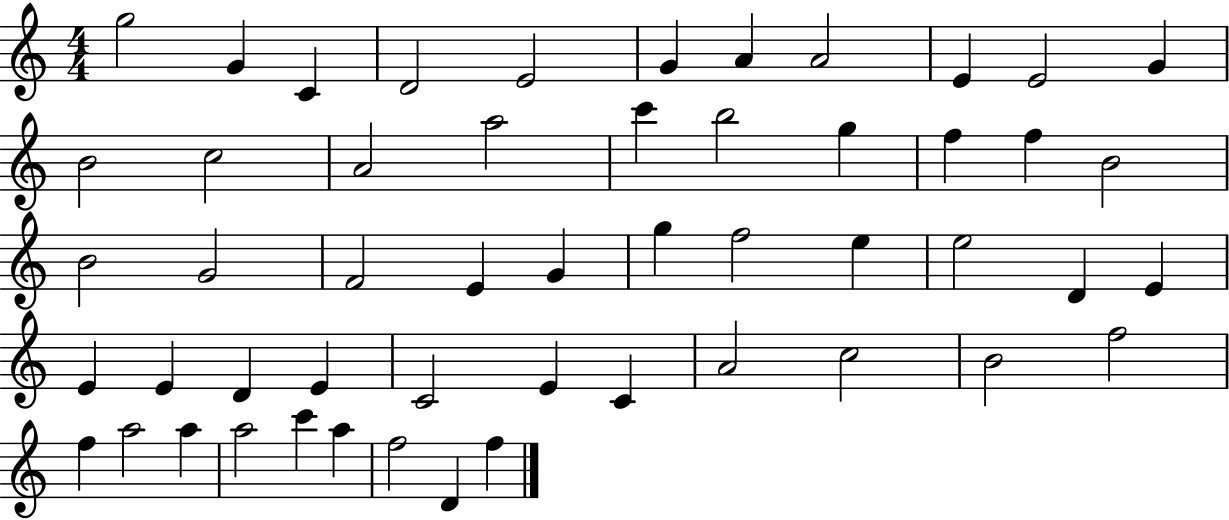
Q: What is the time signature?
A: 4/4